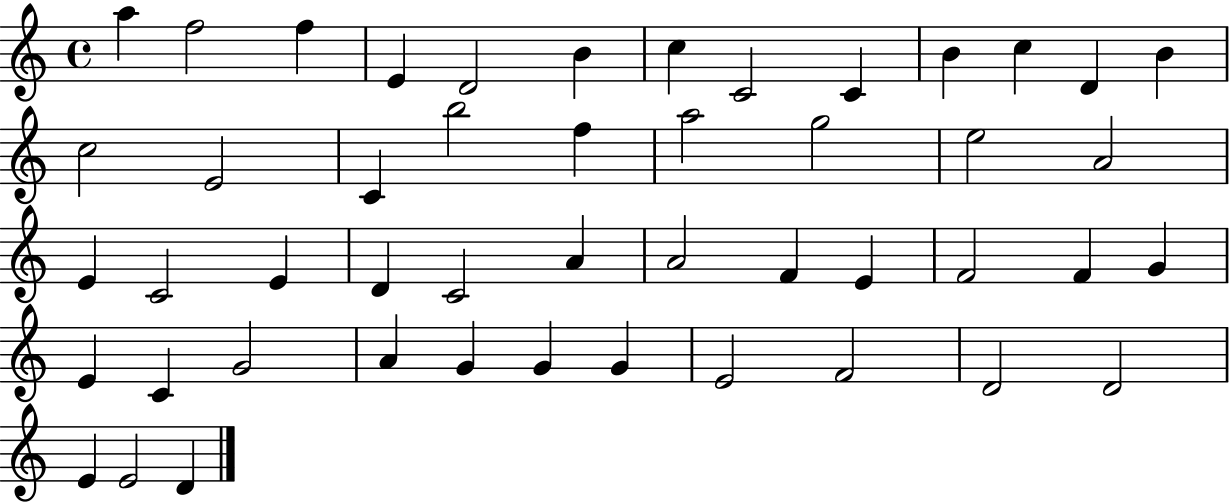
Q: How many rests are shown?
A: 0